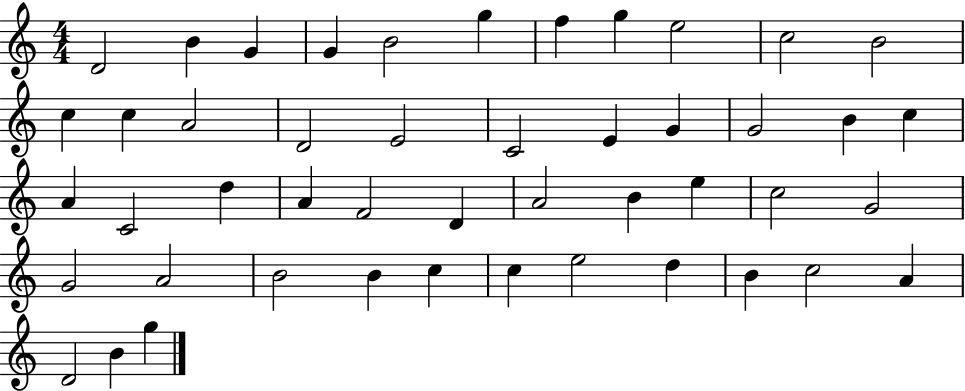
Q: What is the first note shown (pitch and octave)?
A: D4